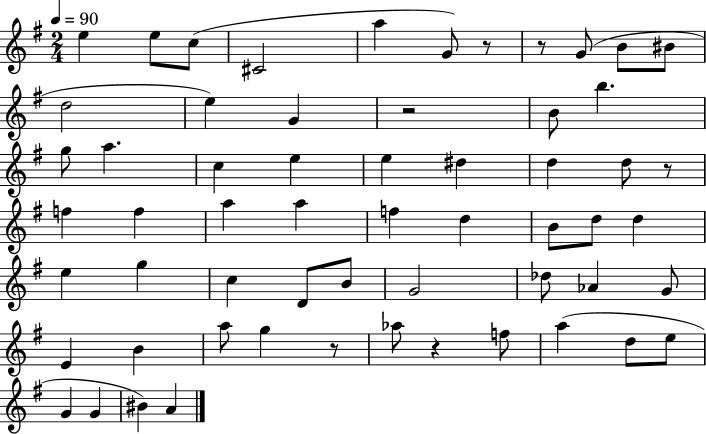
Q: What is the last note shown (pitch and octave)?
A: A4